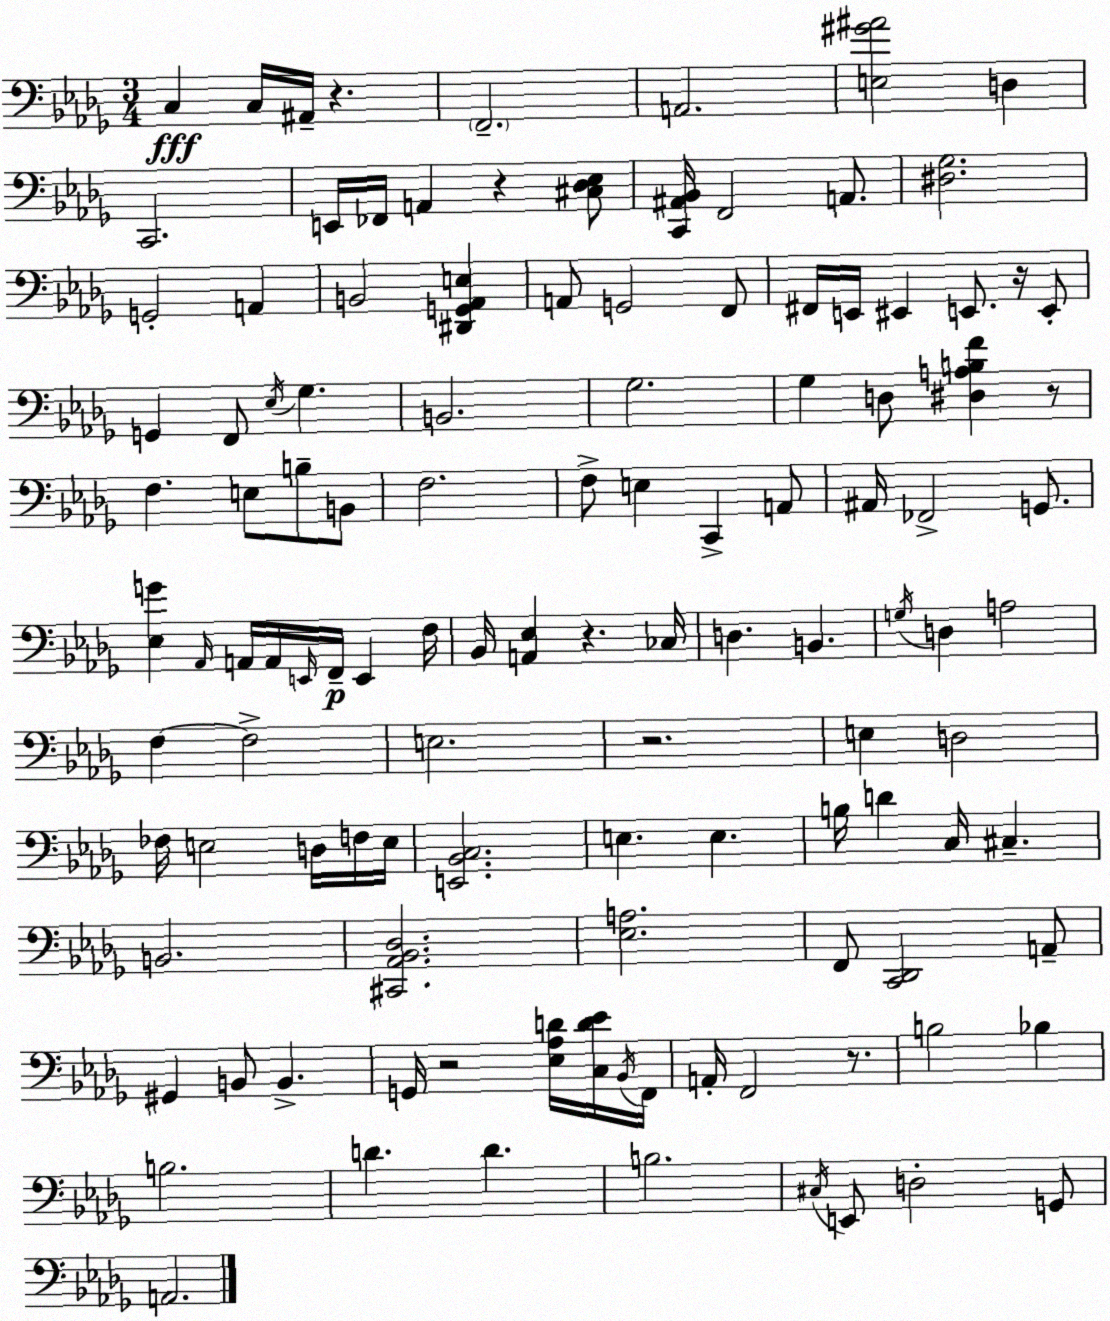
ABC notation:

X:1
T:
M:3/4
L:1/8
K:Bbm clef=bass
!fff!C,2 C,/2 !tenuto!^A,,/2 z3 | !tenuto!F,,6 | =A,,6 | [=E,^G^A]4 =D,2 |
C,,6 | =E,,/2 _F,,/2 =A,,2 z2 [^C,D,_E,] | [C,,^A,,B,,]/2 F,,4 =A,,3/2 | [^D,G,]6 |
.=G,,4 =A,,2 | =B,,4 [^D,,=G,,A,,=E,]2 | =A,, =G,,4 F,, | ^F,,/2 =E,,/2 ^E,,2 =E,,3/2 z/2 .=E,, |
=G,,2 F,, {/E,/2} _G,3 | =B,,6 | G,6 | G,2 =D, [^D,=A,=B,F]2 z |
F,3 =E, !tenuto!=B, =B,, | F,6 | !accent!F, =E,2 !accent!C,,2 =A,, | ^A,,/2 !accent!_F,,4 =G,,3/2 |
[E,=G]2 {A,,/2} =A,,/2 =A,,/2 {=E,,/2} !p!!tenuto!F,,/2 =E,,2 F,/2 | B,,/2 [=A,,E,]2 z3 _C,/2 | =D,3 =B,,3 | {/=G,/2} =D,2 =A,4 |
F,2- !accent!F,4 | =E,6 | z6 | =E,2 =D,4 |
_F,/2 =E,4 =D,/2 =F,/2 =E,/2 | [=E,,B,,C,]6 | =E,3 =E,3 | =B,/2 =D2 C,/2 !tenuto!^C,3 |
=B,,6 | [^C,,A,,B,,D,]6 | [E,=A,]6 | F,, [C,,D,,]4 !tenuto!=A,, |
^G,,2 =B,, !accent!=B,,3 | =G,,/2 z4 [E,A,=D]/2 [C,=DE]/2 {/B,,/2} F,,/2 | .=A,,/2 F,,4 z3/2 | =B,4 _B,2 |
=B,6 | =D3 =D3 | =B,6 | {/^C,/2} =E,, .=D,4 =G,, |
=A,,6 |]